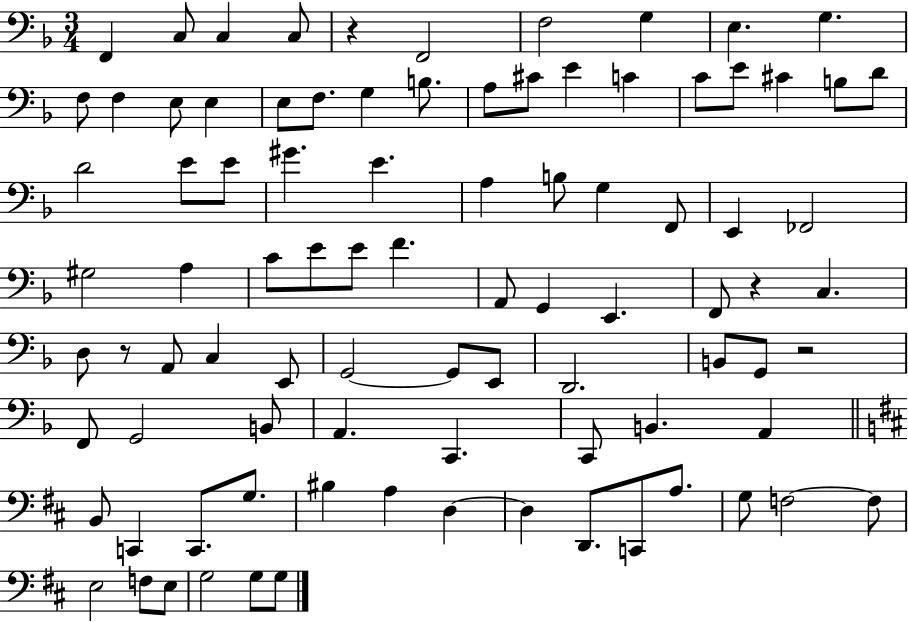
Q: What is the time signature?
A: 3/4